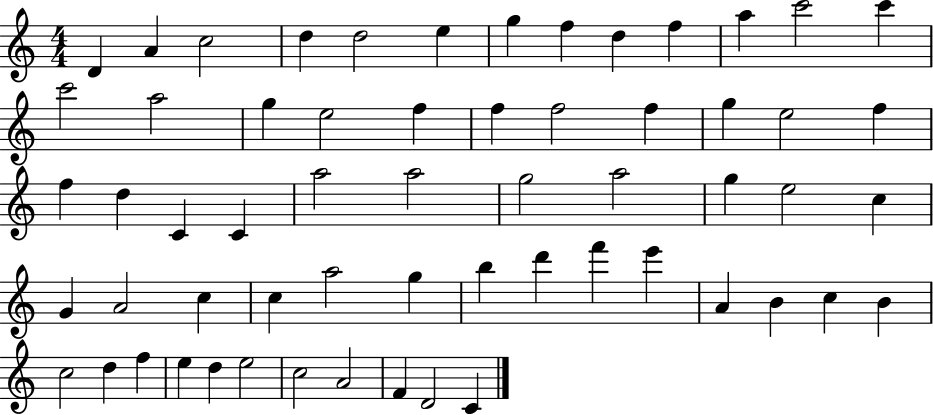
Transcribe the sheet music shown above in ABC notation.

X:1
T:
M:4/4
L:1/8
K:C
D2 A2 c4 | d2 d4 e2 | g2 f2 d2 f2 | a2 c'4 c'2 |
c'4 a4 | g2 e4 f2 | f2 f4 f2 | g2 e4 f2 |
f2 d2 C2 C2 | a4 a4 | g4 a4 | g2 e4 c2 |
G2 A4 c2 | c2 a4 g2 | b2 d'2 f'2 e'2 | A2 B2 c2 B2 |
c4 d2 f2 | e2 d2 e4 | c4 A4 | F2 D4 C2 |]